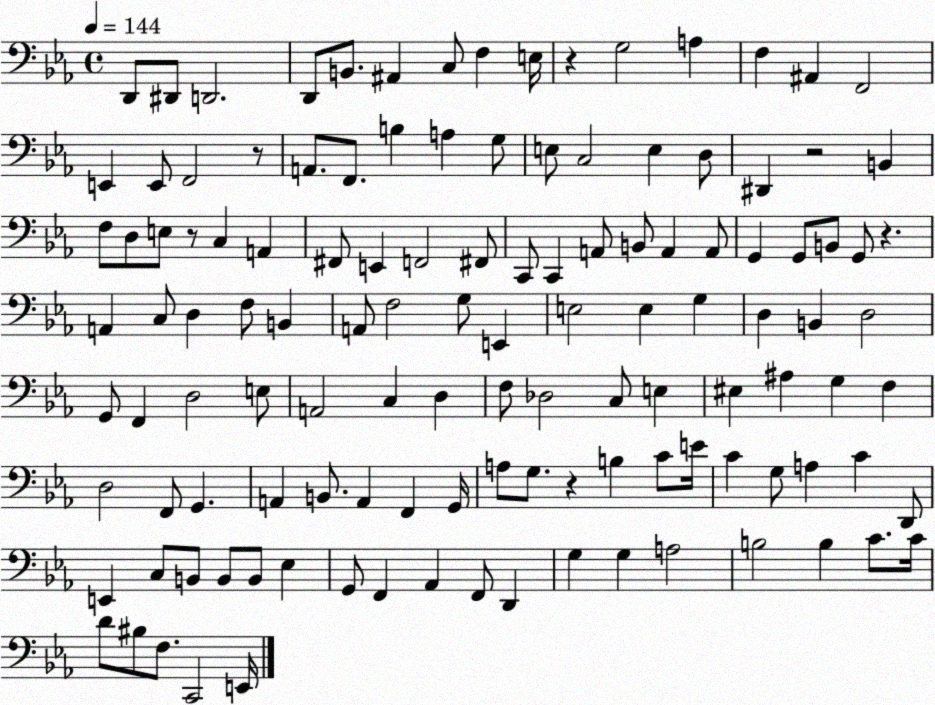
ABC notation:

X:1
T:
M:C
L:1/8
Q:1/4=144
K:Eb clef=bass
D,, ^D,, =D,,6 | D,, =B,,3/2 ^A,,2 C, F,2 =E,/2 | z2 G,4 =A,2 | F,2 ^A,,2 F,,4 |
=E,,2 =E,, F,,4 z | =A,,3/2 F,,3/2 =B,2 =A,2 G, | =E, C,4 =E,2 D, | ^D,,2 z4 =B,,2 |
F, D, =E, z C,2 =A,,2 | ^F,, =E,,2 =F,,4 ^F,, | C,, C,,2 =A,, =B,, =A,,2 =A,, | G,,2 G,, =B,, G,, z3 |
=A,,2 C, D,2 F, =B,,2 | =A,, F,4 G, =E,,2 | =E,4 =E,2 G,2 | D,2 =B,,2 D,4 |
G,, F,,2 D,4 =E, | =A,,4 C,2 D,2 | F, _D,4 C, =E,2 | ^E,2 ^A,2 G,2 F,2 |
D,4 F,, G,,3 | =A,,2 =B,,3/2 =A,,2 F,,2 G,,/2 | =A, G,3/2 z2 =B,2 C =E/2 | C2 G, =A,2 C2 D,, |
=E,,2 C, =B,, =B,, =B,, _E,2 | G,, F,,2 A,,2 F,, D,,2 | G,2 G,2 =A,4 | =B,4 =B,2 C3/2 C/2 |
D ^B, F,3/2 C,,4 =E,,/2 |]